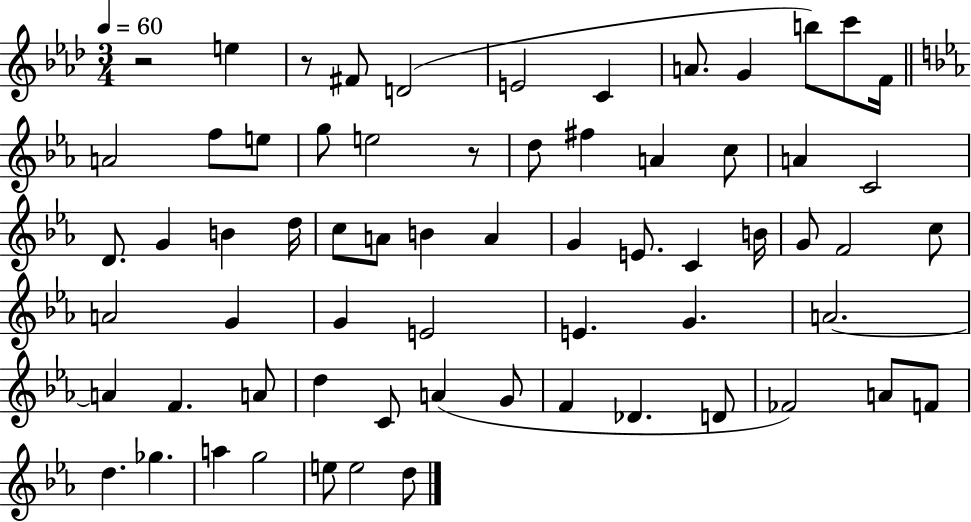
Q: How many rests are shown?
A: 3